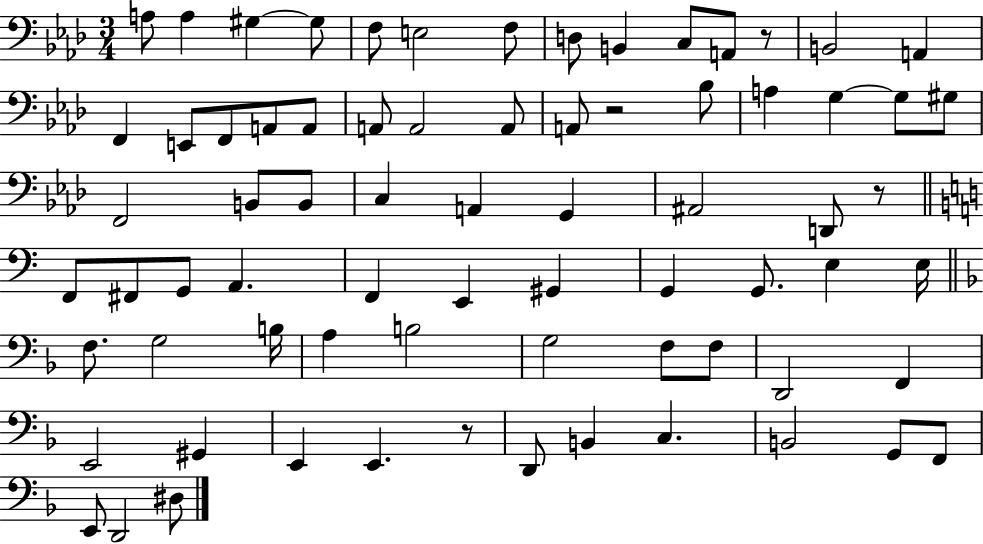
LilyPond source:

{
  \clef bass
  \numericTimeSignature
  \time 3/4
  \key aes \major
  a8 a4 gis4~ gis8 | f8 e2 f8 | d8 b,4 c8 a,8 r8 | b,2 a,4 | \break f,4 e,8 f,8 a,8 a,8 | a,8 a,2 a,8 | a,8 r2 bes8 | a4 g4~ g8 gis8 | \break f,2 b,8 b,8 | c4 a,4 g,4 | ais,2 d,8 r8 | \bar "||" \break \key c \major f,8 fis,8 g,8 a,4. | f,4 e,4 gis,4 | g,4 g,8. e4 e16 | \bar "||" \break \key d \minor f8. g2 b16 | a4 b2 | g2 f8 f8 | d,2 f,4 | \break e,2 gis,4 | e,4 e,4. r8 | d,8 b,4 c4. | b,2 g,8 f,8 | \break e,8 d,2 dis8 | \bar "|."
}